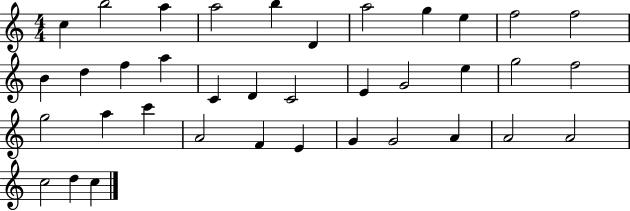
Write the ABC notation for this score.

X:1
T:
M:4/4
L:1/8
K:C
c2 b4 a2 | a4 b2 D2 | a4 g2 e2 | f4 f4 |
B2 d2 f2 a2 | C2 D2 C4 | E2 G4 e2 | g4 f4 |
g4 a2 c'2 | A4 F2 E2 | G2 G4 A2 | A4 A4 |
c4 d2 c2 |]